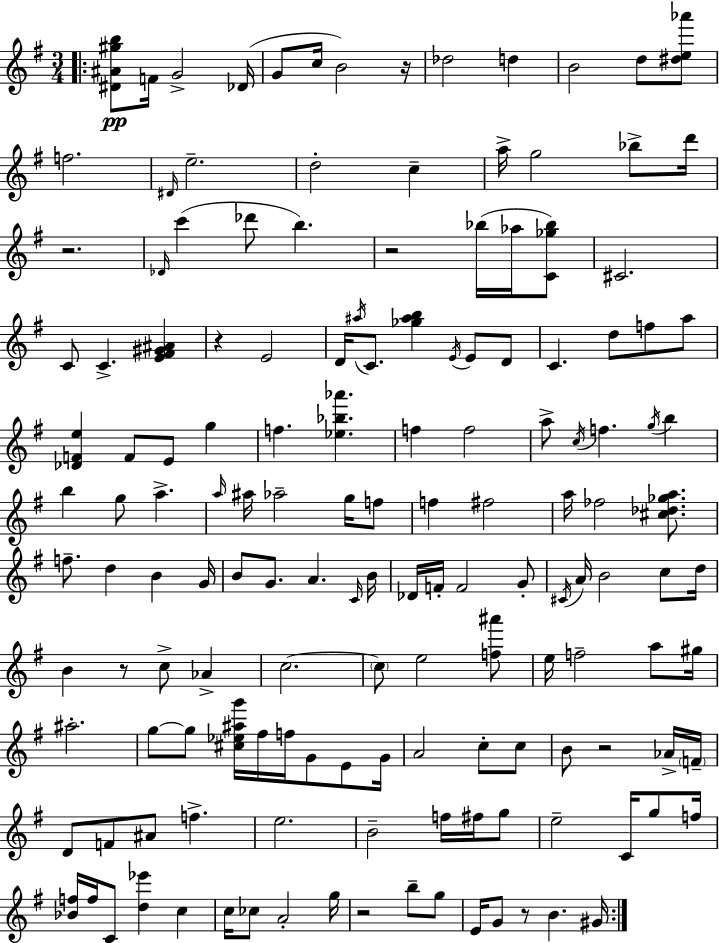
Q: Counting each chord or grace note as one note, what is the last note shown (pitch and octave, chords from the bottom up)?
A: G#4